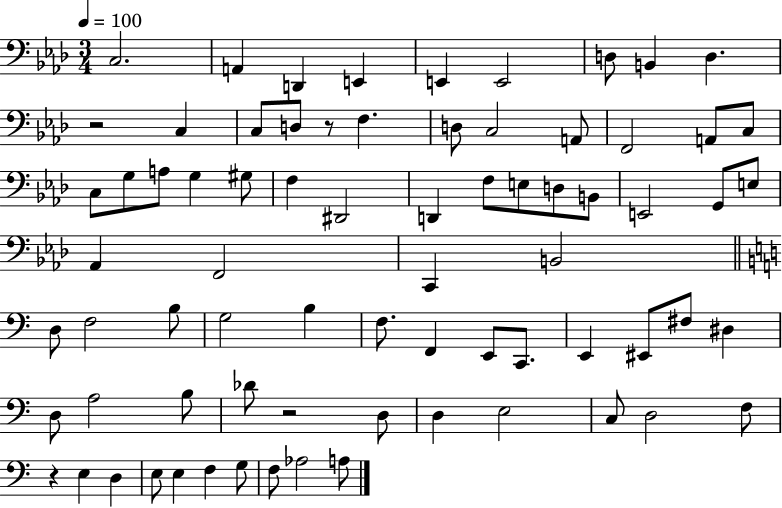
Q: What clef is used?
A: bass